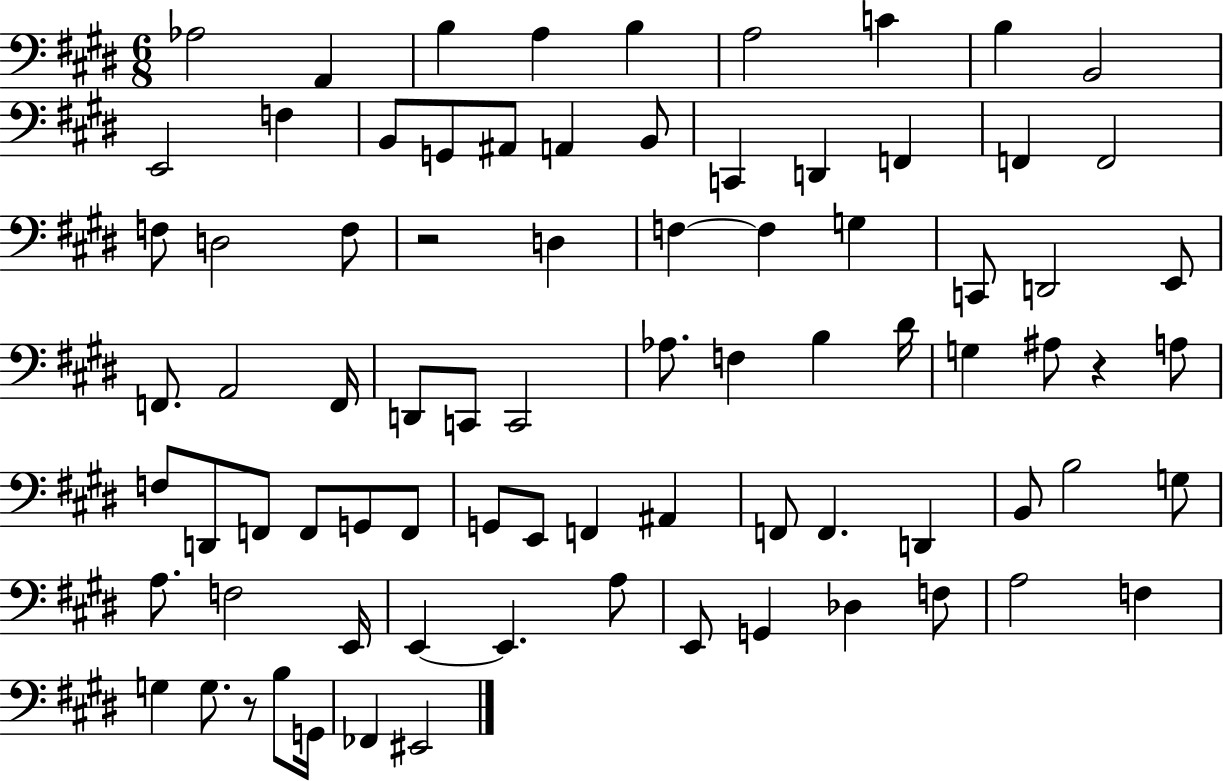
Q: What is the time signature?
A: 6/8